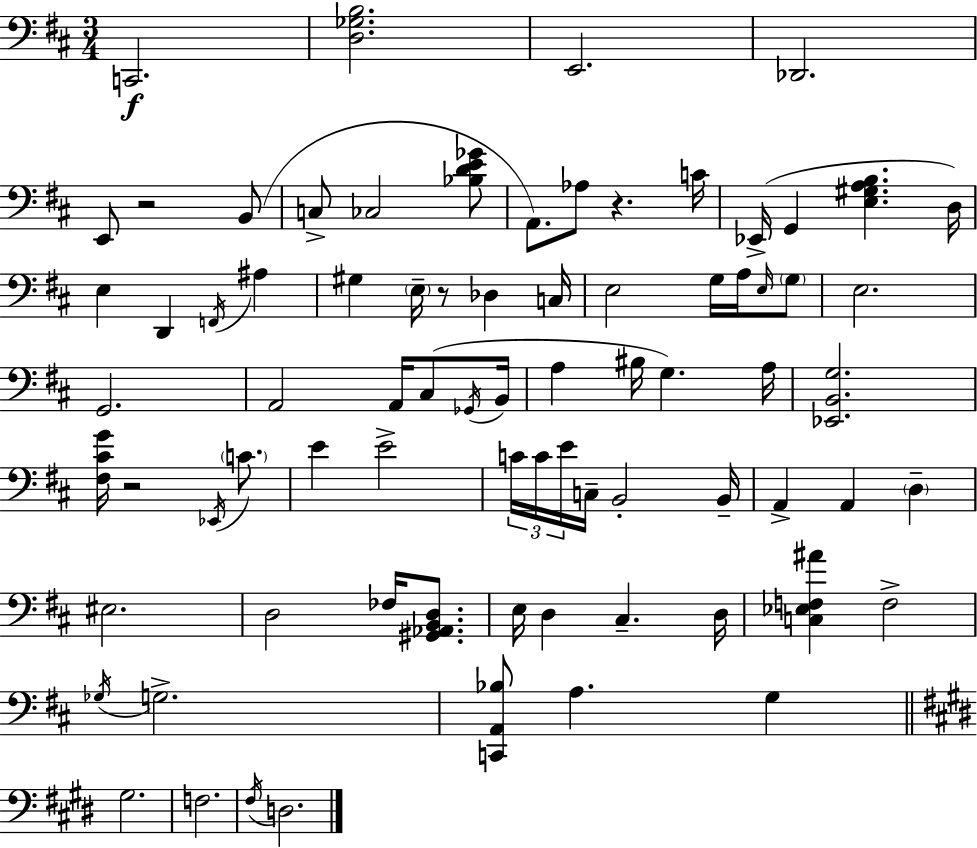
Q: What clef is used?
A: bass